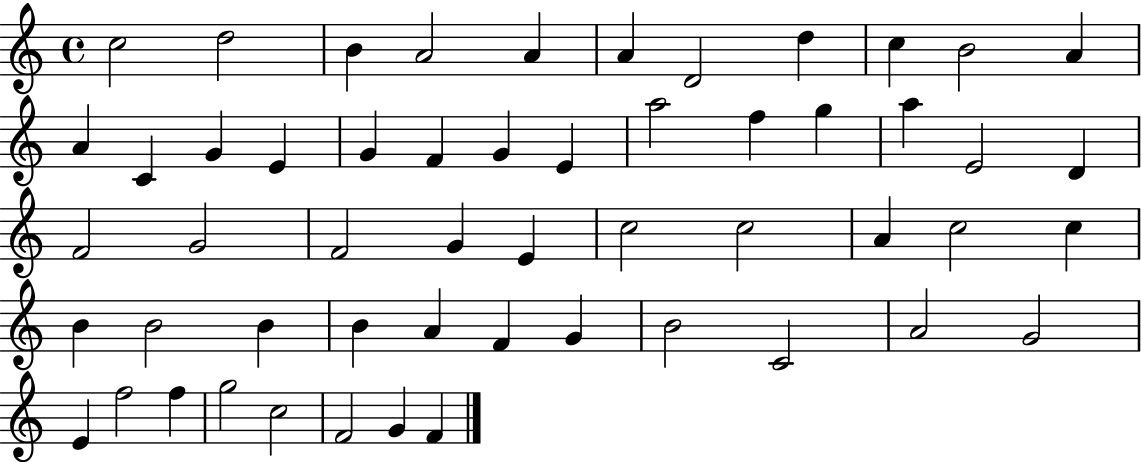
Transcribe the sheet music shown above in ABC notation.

X:1
T:
M:C
L:1/8
K:C
c4 d4 | B2 A4 A2 | A2 D4 d2 | c2 B4 A2 |
A2 C2 G2 E2 | G2 F2 G2 E2 | a4 f2 g2 | a2 E4 D2 |
F4 G4 | F4 G2 E2 | c4 c4 | A2 c4 c2 |
B2 B4 B2 | B2 A2 F2 G2 | B4 C4 | A4 G4 |
E2 f4 f2 | g4 c4 | F4 G2 F2 |]